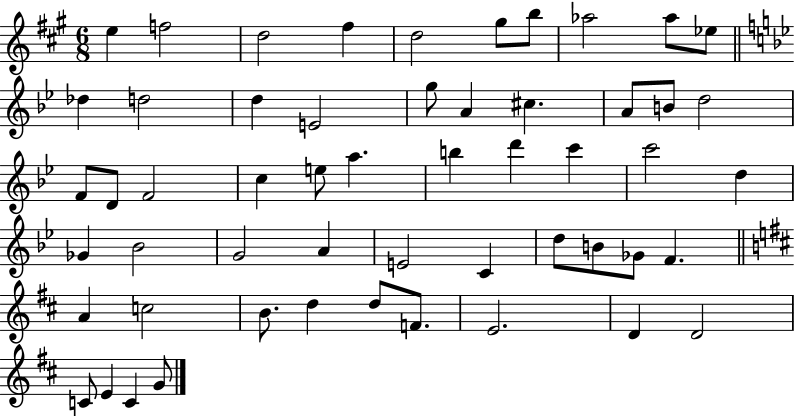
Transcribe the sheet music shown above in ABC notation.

X:1
T:
M:6/8
L:1/8
K:A
e2 =f4 | d4 f2 | d4 g b | _a4 _a _e ||
K:Bb
_d2 =d4 | d2 =E4 | g A2 ^c3 | A =B d4 |
F D F4 | c2 =e a3 | =b2 d'2 c'2 | c'4 d2 |
_G2 B4 | G4 A2 | =E4 C2 | d =B _G F3 ||
K:D
A2 =c4 | B3/2 d2 d =F3/2 | E6 | D2 D4 |
=C E2 =C2 G |]